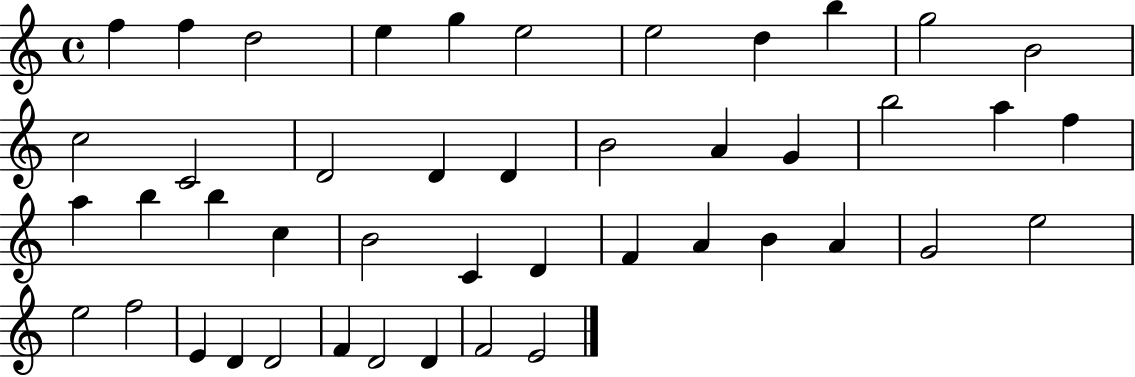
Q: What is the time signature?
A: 4/4